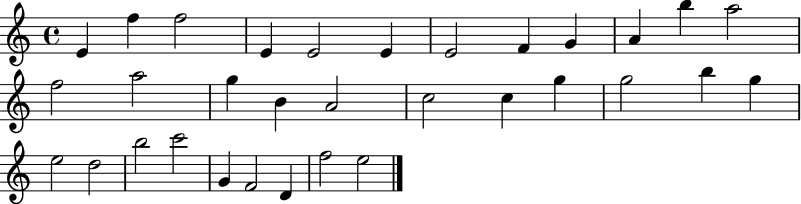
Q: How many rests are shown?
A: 0